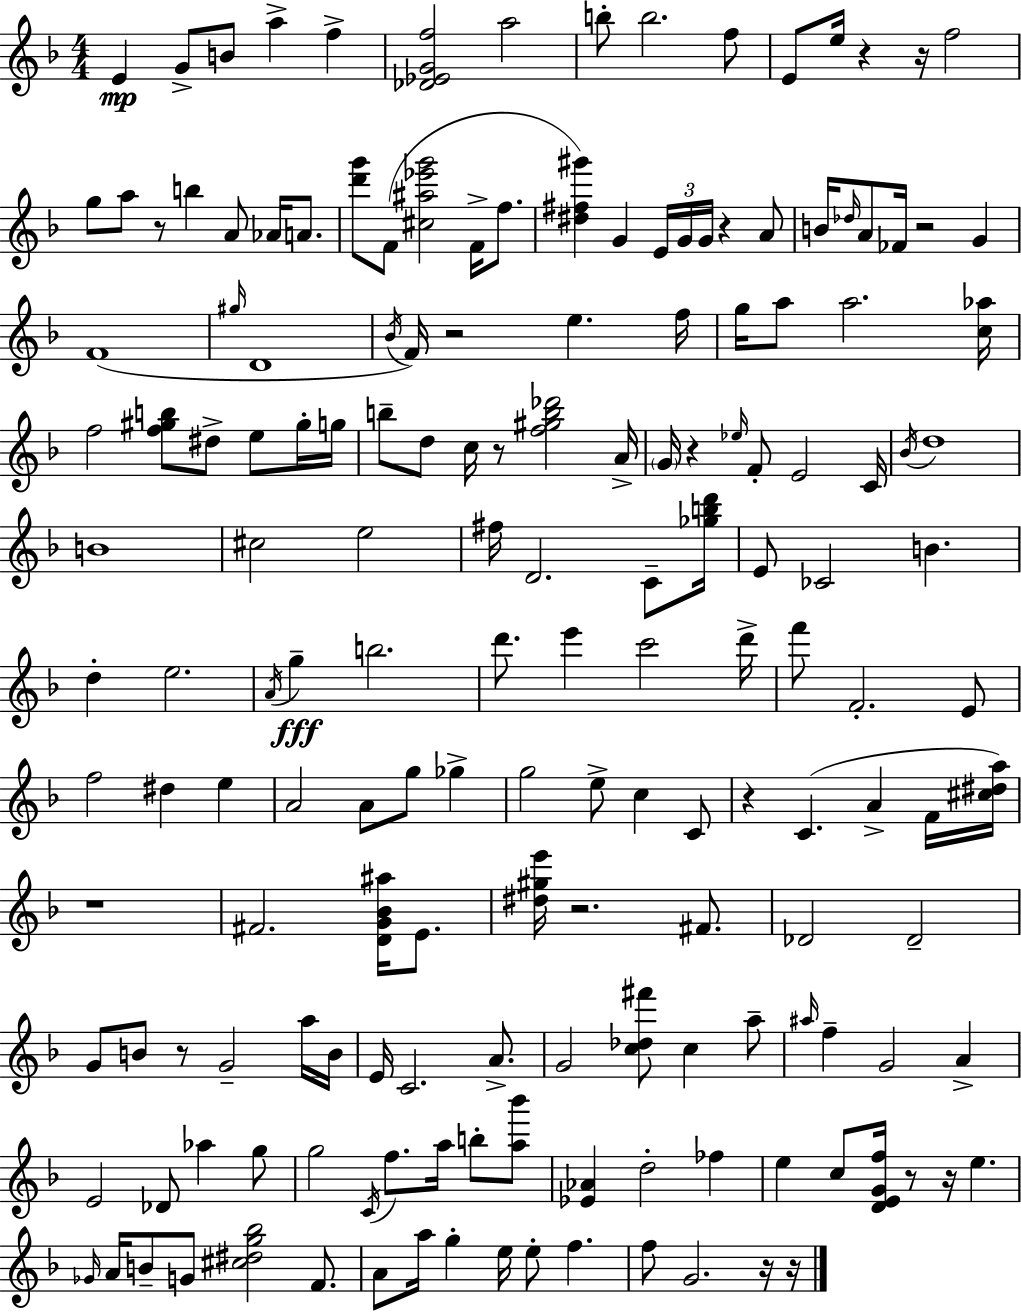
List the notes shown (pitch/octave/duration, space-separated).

E4/q G4/e B4/e A5/q F5/q [Db4,Eb4,G4,F5]/h A5/h B5/e B5/h. F5/e E4/e E5/s R/q R/s F5/h G5/e A5/e R/e B5/q A4/e Ab4/s A4/e. [D6,G6]/e F4/e [C#5,A#5,Eb6,G6]/h F4/s F5/e. [D#5,F#5,G#6]/q G4/q 3(E4/s G4/s G4/s) R/q A4/e B4/s {Db5/s} A4/e Fb4/s R/h G4/q F4/w {G#5/s} D4/w {Bb4/s} F4/s R/h E5/q. F5/s G5/s A5/e A5/h. [C5,Ab5]/s F5/h [F5,G#5,B5]/e D#5/e E5/e G#5/s G5/s B5/e D5/e C5/s R/e [F5,G#5,B5,Db6]/h A4/s G4/s R/q {Eb5/s} F4/e E4/h C4/s {Bb4/s} D5/w B4/w C#5/h E5/h F#5/s D4/h. C4/e [Gb5,B5,D6]/s E4/e Cb4/h B4/q. D5/q E5/h. {A4/s} G5/q B5/h. D6/e. E6/q C6/h D6/s F6/e F4/h. E4/e F5/h D#5/q E5/q A4/h A4/e G5/e Gb5/q G5/h E5/e C5/q C4/e R/q C4/q. A4/q F4/s [C#5,D#5,A5]/s R/w F#4/h. [D4,G4,Bb4,A#5]/s E4/e. [D#5,G#5,E6]/s R/h. F#4/e. Db4/h Db4/h G4/e B4/e R/e G4/h A5/s B4/s E4/s C4/h. A4/e. G4/h [C5,Db5,F#6]/e C5/q A5/e {A#5/s} F5/q G4/h A4/q E4/h Db4/e Ab5/q G5/e G5/h {C4/s} F5/e. A5/s B5/e [A5,Bb6]/e [Eb4,Ab4]/q D5/h Fb5/q E5/q C5/e [D4,E4,G4,F5]/s R/e R/s E5/q. {Gb4/s} A4/s B4/e G4/e [C#5,D#5,G5,Bb5]/h F4/e. A4/e A5/s G5/q E5/s E5/e F5/q. F5/e G4/h. R/s R/s